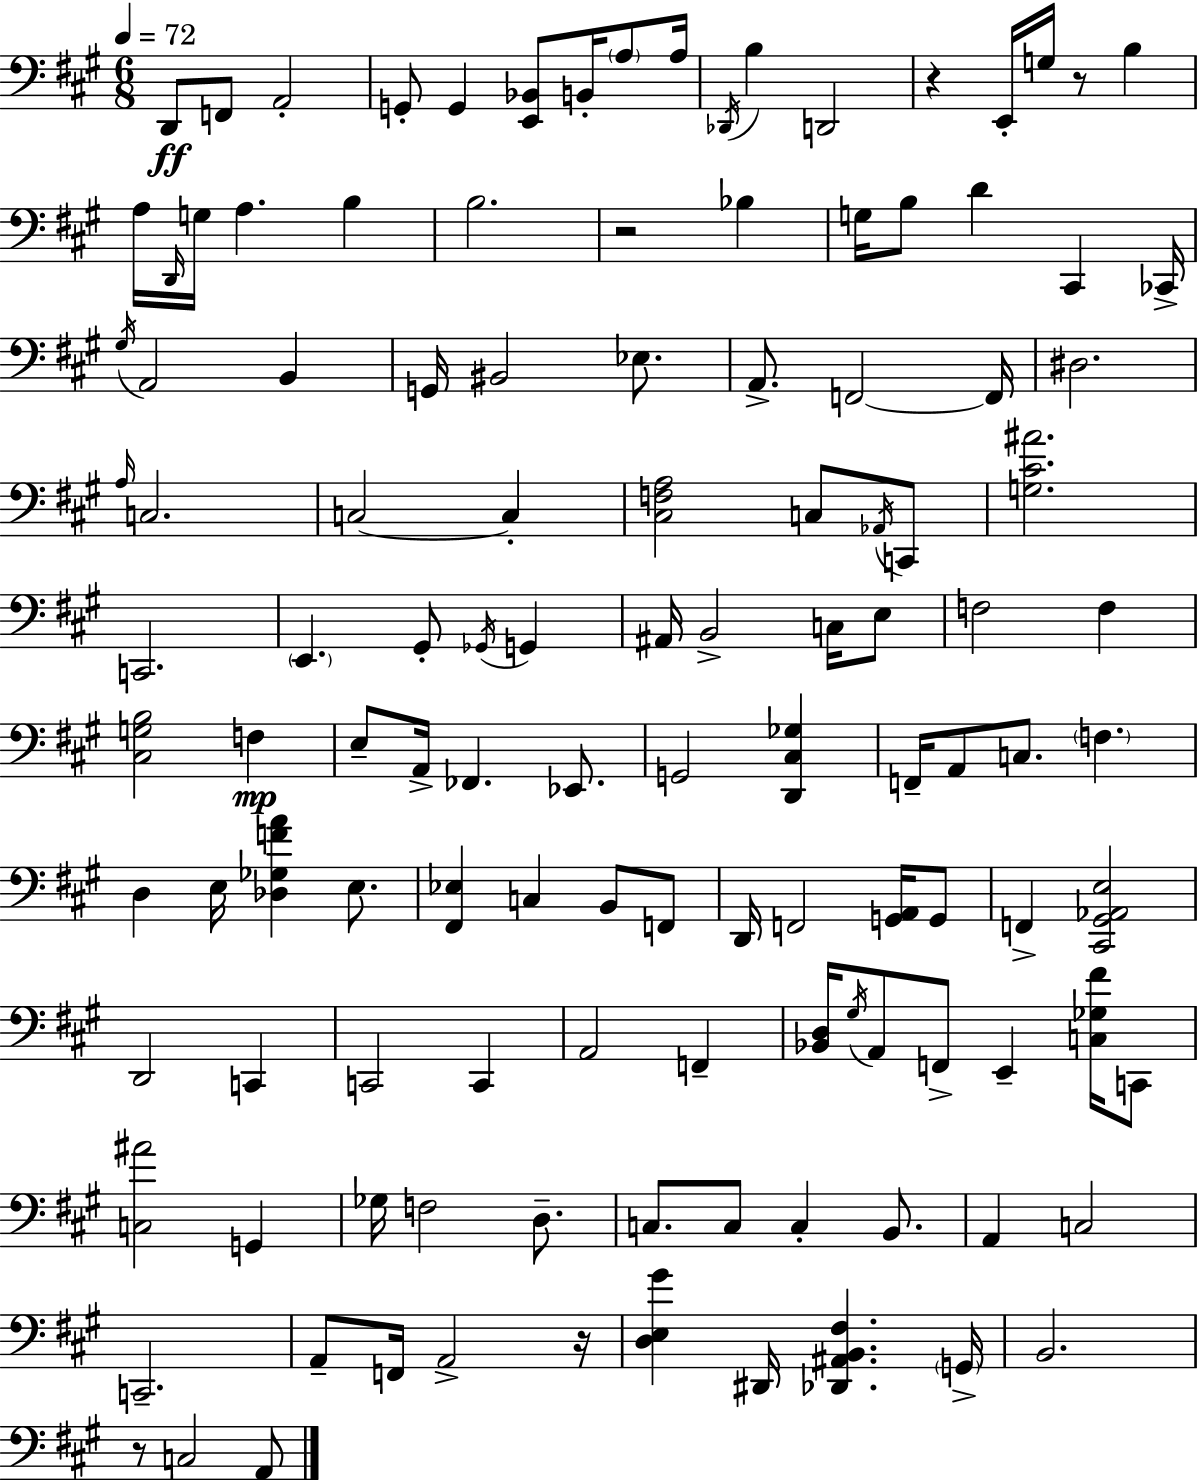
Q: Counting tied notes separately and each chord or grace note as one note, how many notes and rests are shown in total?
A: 123